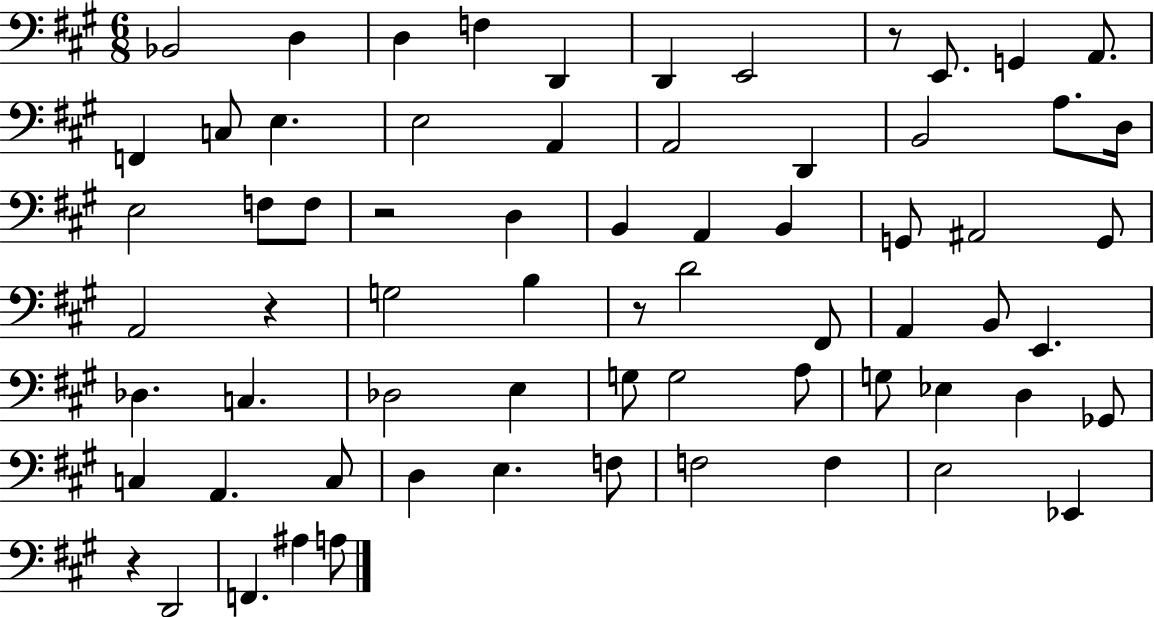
X:1
T:
M:6/8
L:1/8
K:A clef=bass
_B,,4 D,2 | D,2 =F,2 D,,2 | D,,2 E,,4 | z E,,3/2 =G,,2 A,,3/2 |
=F,,2 =C, E,3 | E,4 A,,2 | A,,4 D,,2 | B,,4 A,3/2 D,/2 |
E,4 =F, =F, | z4 D,2 | B,,2 A,,2 B,,2 | =G,, ^A,,4 =G,, |
A,,4 z2 | =G,4 B,2 | z D4 F,, | A,,2 B,, E,,3 |
_D,3 =C,3 | _D,4 E,2 | =G, =G,4 A, | =G, _E,2 D,2 _G,, |
=C,2 A,,3 =C, | D,2 E,3 =F, | =F,4 =F,2 | E,4 _E,,2 |
z2 D,,4 | =F,,3 ^A,2 =A, |]